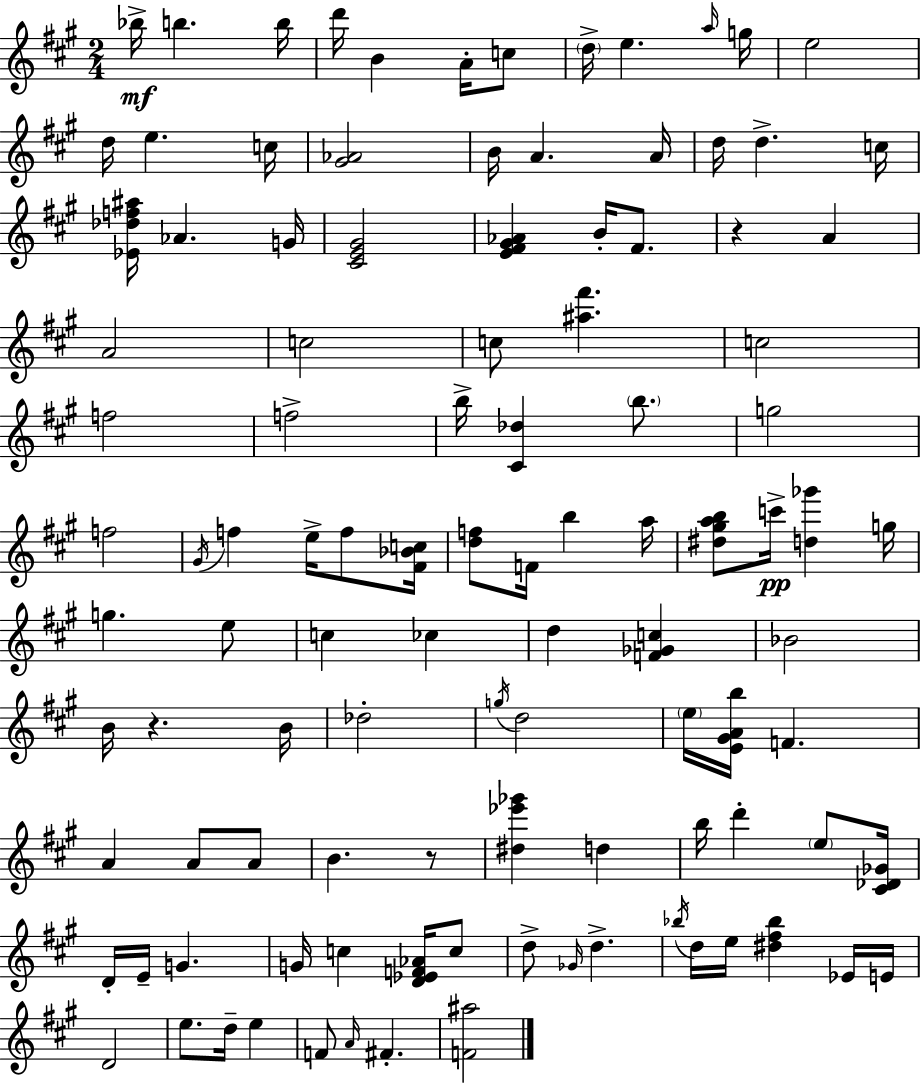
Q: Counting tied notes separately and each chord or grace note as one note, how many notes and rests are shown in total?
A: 107